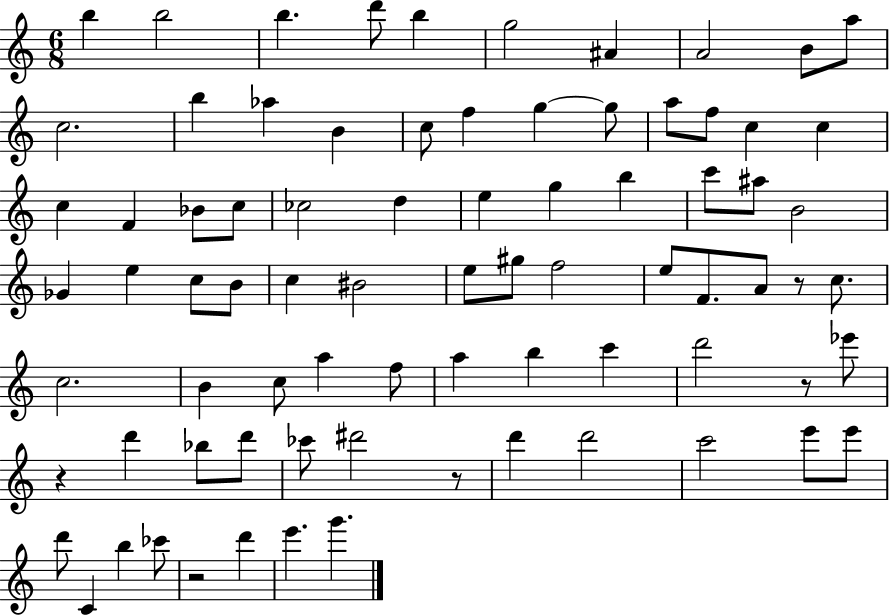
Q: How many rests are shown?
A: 5